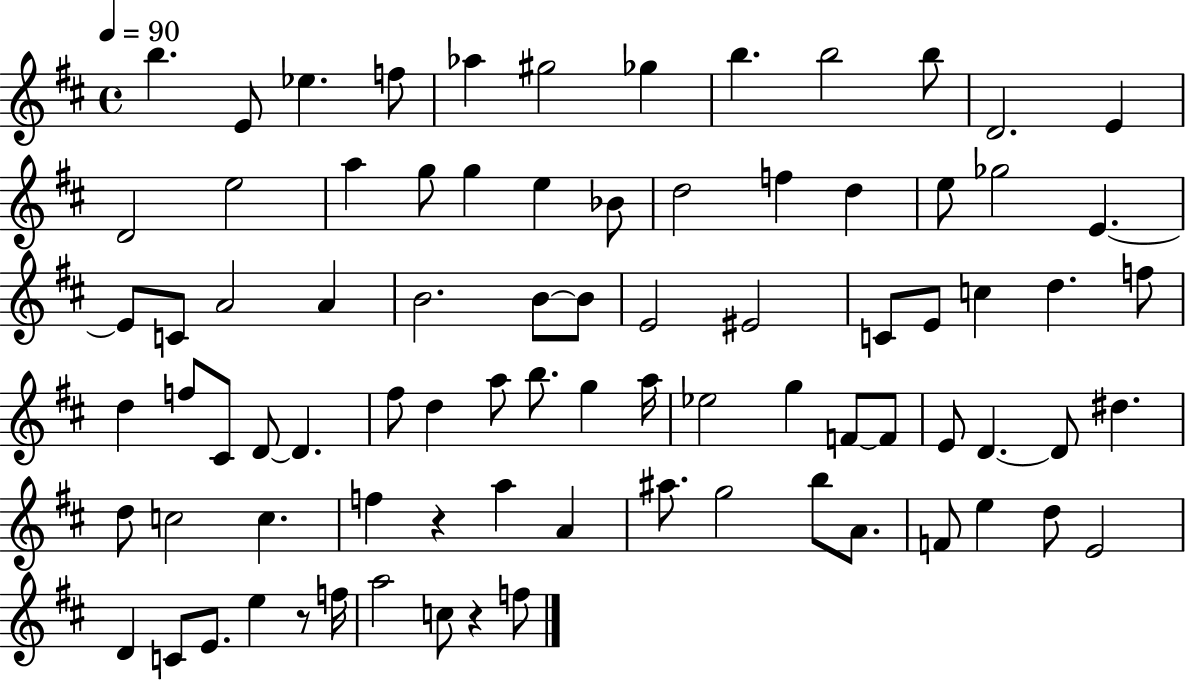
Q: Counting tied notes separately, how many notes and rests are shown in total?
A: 83